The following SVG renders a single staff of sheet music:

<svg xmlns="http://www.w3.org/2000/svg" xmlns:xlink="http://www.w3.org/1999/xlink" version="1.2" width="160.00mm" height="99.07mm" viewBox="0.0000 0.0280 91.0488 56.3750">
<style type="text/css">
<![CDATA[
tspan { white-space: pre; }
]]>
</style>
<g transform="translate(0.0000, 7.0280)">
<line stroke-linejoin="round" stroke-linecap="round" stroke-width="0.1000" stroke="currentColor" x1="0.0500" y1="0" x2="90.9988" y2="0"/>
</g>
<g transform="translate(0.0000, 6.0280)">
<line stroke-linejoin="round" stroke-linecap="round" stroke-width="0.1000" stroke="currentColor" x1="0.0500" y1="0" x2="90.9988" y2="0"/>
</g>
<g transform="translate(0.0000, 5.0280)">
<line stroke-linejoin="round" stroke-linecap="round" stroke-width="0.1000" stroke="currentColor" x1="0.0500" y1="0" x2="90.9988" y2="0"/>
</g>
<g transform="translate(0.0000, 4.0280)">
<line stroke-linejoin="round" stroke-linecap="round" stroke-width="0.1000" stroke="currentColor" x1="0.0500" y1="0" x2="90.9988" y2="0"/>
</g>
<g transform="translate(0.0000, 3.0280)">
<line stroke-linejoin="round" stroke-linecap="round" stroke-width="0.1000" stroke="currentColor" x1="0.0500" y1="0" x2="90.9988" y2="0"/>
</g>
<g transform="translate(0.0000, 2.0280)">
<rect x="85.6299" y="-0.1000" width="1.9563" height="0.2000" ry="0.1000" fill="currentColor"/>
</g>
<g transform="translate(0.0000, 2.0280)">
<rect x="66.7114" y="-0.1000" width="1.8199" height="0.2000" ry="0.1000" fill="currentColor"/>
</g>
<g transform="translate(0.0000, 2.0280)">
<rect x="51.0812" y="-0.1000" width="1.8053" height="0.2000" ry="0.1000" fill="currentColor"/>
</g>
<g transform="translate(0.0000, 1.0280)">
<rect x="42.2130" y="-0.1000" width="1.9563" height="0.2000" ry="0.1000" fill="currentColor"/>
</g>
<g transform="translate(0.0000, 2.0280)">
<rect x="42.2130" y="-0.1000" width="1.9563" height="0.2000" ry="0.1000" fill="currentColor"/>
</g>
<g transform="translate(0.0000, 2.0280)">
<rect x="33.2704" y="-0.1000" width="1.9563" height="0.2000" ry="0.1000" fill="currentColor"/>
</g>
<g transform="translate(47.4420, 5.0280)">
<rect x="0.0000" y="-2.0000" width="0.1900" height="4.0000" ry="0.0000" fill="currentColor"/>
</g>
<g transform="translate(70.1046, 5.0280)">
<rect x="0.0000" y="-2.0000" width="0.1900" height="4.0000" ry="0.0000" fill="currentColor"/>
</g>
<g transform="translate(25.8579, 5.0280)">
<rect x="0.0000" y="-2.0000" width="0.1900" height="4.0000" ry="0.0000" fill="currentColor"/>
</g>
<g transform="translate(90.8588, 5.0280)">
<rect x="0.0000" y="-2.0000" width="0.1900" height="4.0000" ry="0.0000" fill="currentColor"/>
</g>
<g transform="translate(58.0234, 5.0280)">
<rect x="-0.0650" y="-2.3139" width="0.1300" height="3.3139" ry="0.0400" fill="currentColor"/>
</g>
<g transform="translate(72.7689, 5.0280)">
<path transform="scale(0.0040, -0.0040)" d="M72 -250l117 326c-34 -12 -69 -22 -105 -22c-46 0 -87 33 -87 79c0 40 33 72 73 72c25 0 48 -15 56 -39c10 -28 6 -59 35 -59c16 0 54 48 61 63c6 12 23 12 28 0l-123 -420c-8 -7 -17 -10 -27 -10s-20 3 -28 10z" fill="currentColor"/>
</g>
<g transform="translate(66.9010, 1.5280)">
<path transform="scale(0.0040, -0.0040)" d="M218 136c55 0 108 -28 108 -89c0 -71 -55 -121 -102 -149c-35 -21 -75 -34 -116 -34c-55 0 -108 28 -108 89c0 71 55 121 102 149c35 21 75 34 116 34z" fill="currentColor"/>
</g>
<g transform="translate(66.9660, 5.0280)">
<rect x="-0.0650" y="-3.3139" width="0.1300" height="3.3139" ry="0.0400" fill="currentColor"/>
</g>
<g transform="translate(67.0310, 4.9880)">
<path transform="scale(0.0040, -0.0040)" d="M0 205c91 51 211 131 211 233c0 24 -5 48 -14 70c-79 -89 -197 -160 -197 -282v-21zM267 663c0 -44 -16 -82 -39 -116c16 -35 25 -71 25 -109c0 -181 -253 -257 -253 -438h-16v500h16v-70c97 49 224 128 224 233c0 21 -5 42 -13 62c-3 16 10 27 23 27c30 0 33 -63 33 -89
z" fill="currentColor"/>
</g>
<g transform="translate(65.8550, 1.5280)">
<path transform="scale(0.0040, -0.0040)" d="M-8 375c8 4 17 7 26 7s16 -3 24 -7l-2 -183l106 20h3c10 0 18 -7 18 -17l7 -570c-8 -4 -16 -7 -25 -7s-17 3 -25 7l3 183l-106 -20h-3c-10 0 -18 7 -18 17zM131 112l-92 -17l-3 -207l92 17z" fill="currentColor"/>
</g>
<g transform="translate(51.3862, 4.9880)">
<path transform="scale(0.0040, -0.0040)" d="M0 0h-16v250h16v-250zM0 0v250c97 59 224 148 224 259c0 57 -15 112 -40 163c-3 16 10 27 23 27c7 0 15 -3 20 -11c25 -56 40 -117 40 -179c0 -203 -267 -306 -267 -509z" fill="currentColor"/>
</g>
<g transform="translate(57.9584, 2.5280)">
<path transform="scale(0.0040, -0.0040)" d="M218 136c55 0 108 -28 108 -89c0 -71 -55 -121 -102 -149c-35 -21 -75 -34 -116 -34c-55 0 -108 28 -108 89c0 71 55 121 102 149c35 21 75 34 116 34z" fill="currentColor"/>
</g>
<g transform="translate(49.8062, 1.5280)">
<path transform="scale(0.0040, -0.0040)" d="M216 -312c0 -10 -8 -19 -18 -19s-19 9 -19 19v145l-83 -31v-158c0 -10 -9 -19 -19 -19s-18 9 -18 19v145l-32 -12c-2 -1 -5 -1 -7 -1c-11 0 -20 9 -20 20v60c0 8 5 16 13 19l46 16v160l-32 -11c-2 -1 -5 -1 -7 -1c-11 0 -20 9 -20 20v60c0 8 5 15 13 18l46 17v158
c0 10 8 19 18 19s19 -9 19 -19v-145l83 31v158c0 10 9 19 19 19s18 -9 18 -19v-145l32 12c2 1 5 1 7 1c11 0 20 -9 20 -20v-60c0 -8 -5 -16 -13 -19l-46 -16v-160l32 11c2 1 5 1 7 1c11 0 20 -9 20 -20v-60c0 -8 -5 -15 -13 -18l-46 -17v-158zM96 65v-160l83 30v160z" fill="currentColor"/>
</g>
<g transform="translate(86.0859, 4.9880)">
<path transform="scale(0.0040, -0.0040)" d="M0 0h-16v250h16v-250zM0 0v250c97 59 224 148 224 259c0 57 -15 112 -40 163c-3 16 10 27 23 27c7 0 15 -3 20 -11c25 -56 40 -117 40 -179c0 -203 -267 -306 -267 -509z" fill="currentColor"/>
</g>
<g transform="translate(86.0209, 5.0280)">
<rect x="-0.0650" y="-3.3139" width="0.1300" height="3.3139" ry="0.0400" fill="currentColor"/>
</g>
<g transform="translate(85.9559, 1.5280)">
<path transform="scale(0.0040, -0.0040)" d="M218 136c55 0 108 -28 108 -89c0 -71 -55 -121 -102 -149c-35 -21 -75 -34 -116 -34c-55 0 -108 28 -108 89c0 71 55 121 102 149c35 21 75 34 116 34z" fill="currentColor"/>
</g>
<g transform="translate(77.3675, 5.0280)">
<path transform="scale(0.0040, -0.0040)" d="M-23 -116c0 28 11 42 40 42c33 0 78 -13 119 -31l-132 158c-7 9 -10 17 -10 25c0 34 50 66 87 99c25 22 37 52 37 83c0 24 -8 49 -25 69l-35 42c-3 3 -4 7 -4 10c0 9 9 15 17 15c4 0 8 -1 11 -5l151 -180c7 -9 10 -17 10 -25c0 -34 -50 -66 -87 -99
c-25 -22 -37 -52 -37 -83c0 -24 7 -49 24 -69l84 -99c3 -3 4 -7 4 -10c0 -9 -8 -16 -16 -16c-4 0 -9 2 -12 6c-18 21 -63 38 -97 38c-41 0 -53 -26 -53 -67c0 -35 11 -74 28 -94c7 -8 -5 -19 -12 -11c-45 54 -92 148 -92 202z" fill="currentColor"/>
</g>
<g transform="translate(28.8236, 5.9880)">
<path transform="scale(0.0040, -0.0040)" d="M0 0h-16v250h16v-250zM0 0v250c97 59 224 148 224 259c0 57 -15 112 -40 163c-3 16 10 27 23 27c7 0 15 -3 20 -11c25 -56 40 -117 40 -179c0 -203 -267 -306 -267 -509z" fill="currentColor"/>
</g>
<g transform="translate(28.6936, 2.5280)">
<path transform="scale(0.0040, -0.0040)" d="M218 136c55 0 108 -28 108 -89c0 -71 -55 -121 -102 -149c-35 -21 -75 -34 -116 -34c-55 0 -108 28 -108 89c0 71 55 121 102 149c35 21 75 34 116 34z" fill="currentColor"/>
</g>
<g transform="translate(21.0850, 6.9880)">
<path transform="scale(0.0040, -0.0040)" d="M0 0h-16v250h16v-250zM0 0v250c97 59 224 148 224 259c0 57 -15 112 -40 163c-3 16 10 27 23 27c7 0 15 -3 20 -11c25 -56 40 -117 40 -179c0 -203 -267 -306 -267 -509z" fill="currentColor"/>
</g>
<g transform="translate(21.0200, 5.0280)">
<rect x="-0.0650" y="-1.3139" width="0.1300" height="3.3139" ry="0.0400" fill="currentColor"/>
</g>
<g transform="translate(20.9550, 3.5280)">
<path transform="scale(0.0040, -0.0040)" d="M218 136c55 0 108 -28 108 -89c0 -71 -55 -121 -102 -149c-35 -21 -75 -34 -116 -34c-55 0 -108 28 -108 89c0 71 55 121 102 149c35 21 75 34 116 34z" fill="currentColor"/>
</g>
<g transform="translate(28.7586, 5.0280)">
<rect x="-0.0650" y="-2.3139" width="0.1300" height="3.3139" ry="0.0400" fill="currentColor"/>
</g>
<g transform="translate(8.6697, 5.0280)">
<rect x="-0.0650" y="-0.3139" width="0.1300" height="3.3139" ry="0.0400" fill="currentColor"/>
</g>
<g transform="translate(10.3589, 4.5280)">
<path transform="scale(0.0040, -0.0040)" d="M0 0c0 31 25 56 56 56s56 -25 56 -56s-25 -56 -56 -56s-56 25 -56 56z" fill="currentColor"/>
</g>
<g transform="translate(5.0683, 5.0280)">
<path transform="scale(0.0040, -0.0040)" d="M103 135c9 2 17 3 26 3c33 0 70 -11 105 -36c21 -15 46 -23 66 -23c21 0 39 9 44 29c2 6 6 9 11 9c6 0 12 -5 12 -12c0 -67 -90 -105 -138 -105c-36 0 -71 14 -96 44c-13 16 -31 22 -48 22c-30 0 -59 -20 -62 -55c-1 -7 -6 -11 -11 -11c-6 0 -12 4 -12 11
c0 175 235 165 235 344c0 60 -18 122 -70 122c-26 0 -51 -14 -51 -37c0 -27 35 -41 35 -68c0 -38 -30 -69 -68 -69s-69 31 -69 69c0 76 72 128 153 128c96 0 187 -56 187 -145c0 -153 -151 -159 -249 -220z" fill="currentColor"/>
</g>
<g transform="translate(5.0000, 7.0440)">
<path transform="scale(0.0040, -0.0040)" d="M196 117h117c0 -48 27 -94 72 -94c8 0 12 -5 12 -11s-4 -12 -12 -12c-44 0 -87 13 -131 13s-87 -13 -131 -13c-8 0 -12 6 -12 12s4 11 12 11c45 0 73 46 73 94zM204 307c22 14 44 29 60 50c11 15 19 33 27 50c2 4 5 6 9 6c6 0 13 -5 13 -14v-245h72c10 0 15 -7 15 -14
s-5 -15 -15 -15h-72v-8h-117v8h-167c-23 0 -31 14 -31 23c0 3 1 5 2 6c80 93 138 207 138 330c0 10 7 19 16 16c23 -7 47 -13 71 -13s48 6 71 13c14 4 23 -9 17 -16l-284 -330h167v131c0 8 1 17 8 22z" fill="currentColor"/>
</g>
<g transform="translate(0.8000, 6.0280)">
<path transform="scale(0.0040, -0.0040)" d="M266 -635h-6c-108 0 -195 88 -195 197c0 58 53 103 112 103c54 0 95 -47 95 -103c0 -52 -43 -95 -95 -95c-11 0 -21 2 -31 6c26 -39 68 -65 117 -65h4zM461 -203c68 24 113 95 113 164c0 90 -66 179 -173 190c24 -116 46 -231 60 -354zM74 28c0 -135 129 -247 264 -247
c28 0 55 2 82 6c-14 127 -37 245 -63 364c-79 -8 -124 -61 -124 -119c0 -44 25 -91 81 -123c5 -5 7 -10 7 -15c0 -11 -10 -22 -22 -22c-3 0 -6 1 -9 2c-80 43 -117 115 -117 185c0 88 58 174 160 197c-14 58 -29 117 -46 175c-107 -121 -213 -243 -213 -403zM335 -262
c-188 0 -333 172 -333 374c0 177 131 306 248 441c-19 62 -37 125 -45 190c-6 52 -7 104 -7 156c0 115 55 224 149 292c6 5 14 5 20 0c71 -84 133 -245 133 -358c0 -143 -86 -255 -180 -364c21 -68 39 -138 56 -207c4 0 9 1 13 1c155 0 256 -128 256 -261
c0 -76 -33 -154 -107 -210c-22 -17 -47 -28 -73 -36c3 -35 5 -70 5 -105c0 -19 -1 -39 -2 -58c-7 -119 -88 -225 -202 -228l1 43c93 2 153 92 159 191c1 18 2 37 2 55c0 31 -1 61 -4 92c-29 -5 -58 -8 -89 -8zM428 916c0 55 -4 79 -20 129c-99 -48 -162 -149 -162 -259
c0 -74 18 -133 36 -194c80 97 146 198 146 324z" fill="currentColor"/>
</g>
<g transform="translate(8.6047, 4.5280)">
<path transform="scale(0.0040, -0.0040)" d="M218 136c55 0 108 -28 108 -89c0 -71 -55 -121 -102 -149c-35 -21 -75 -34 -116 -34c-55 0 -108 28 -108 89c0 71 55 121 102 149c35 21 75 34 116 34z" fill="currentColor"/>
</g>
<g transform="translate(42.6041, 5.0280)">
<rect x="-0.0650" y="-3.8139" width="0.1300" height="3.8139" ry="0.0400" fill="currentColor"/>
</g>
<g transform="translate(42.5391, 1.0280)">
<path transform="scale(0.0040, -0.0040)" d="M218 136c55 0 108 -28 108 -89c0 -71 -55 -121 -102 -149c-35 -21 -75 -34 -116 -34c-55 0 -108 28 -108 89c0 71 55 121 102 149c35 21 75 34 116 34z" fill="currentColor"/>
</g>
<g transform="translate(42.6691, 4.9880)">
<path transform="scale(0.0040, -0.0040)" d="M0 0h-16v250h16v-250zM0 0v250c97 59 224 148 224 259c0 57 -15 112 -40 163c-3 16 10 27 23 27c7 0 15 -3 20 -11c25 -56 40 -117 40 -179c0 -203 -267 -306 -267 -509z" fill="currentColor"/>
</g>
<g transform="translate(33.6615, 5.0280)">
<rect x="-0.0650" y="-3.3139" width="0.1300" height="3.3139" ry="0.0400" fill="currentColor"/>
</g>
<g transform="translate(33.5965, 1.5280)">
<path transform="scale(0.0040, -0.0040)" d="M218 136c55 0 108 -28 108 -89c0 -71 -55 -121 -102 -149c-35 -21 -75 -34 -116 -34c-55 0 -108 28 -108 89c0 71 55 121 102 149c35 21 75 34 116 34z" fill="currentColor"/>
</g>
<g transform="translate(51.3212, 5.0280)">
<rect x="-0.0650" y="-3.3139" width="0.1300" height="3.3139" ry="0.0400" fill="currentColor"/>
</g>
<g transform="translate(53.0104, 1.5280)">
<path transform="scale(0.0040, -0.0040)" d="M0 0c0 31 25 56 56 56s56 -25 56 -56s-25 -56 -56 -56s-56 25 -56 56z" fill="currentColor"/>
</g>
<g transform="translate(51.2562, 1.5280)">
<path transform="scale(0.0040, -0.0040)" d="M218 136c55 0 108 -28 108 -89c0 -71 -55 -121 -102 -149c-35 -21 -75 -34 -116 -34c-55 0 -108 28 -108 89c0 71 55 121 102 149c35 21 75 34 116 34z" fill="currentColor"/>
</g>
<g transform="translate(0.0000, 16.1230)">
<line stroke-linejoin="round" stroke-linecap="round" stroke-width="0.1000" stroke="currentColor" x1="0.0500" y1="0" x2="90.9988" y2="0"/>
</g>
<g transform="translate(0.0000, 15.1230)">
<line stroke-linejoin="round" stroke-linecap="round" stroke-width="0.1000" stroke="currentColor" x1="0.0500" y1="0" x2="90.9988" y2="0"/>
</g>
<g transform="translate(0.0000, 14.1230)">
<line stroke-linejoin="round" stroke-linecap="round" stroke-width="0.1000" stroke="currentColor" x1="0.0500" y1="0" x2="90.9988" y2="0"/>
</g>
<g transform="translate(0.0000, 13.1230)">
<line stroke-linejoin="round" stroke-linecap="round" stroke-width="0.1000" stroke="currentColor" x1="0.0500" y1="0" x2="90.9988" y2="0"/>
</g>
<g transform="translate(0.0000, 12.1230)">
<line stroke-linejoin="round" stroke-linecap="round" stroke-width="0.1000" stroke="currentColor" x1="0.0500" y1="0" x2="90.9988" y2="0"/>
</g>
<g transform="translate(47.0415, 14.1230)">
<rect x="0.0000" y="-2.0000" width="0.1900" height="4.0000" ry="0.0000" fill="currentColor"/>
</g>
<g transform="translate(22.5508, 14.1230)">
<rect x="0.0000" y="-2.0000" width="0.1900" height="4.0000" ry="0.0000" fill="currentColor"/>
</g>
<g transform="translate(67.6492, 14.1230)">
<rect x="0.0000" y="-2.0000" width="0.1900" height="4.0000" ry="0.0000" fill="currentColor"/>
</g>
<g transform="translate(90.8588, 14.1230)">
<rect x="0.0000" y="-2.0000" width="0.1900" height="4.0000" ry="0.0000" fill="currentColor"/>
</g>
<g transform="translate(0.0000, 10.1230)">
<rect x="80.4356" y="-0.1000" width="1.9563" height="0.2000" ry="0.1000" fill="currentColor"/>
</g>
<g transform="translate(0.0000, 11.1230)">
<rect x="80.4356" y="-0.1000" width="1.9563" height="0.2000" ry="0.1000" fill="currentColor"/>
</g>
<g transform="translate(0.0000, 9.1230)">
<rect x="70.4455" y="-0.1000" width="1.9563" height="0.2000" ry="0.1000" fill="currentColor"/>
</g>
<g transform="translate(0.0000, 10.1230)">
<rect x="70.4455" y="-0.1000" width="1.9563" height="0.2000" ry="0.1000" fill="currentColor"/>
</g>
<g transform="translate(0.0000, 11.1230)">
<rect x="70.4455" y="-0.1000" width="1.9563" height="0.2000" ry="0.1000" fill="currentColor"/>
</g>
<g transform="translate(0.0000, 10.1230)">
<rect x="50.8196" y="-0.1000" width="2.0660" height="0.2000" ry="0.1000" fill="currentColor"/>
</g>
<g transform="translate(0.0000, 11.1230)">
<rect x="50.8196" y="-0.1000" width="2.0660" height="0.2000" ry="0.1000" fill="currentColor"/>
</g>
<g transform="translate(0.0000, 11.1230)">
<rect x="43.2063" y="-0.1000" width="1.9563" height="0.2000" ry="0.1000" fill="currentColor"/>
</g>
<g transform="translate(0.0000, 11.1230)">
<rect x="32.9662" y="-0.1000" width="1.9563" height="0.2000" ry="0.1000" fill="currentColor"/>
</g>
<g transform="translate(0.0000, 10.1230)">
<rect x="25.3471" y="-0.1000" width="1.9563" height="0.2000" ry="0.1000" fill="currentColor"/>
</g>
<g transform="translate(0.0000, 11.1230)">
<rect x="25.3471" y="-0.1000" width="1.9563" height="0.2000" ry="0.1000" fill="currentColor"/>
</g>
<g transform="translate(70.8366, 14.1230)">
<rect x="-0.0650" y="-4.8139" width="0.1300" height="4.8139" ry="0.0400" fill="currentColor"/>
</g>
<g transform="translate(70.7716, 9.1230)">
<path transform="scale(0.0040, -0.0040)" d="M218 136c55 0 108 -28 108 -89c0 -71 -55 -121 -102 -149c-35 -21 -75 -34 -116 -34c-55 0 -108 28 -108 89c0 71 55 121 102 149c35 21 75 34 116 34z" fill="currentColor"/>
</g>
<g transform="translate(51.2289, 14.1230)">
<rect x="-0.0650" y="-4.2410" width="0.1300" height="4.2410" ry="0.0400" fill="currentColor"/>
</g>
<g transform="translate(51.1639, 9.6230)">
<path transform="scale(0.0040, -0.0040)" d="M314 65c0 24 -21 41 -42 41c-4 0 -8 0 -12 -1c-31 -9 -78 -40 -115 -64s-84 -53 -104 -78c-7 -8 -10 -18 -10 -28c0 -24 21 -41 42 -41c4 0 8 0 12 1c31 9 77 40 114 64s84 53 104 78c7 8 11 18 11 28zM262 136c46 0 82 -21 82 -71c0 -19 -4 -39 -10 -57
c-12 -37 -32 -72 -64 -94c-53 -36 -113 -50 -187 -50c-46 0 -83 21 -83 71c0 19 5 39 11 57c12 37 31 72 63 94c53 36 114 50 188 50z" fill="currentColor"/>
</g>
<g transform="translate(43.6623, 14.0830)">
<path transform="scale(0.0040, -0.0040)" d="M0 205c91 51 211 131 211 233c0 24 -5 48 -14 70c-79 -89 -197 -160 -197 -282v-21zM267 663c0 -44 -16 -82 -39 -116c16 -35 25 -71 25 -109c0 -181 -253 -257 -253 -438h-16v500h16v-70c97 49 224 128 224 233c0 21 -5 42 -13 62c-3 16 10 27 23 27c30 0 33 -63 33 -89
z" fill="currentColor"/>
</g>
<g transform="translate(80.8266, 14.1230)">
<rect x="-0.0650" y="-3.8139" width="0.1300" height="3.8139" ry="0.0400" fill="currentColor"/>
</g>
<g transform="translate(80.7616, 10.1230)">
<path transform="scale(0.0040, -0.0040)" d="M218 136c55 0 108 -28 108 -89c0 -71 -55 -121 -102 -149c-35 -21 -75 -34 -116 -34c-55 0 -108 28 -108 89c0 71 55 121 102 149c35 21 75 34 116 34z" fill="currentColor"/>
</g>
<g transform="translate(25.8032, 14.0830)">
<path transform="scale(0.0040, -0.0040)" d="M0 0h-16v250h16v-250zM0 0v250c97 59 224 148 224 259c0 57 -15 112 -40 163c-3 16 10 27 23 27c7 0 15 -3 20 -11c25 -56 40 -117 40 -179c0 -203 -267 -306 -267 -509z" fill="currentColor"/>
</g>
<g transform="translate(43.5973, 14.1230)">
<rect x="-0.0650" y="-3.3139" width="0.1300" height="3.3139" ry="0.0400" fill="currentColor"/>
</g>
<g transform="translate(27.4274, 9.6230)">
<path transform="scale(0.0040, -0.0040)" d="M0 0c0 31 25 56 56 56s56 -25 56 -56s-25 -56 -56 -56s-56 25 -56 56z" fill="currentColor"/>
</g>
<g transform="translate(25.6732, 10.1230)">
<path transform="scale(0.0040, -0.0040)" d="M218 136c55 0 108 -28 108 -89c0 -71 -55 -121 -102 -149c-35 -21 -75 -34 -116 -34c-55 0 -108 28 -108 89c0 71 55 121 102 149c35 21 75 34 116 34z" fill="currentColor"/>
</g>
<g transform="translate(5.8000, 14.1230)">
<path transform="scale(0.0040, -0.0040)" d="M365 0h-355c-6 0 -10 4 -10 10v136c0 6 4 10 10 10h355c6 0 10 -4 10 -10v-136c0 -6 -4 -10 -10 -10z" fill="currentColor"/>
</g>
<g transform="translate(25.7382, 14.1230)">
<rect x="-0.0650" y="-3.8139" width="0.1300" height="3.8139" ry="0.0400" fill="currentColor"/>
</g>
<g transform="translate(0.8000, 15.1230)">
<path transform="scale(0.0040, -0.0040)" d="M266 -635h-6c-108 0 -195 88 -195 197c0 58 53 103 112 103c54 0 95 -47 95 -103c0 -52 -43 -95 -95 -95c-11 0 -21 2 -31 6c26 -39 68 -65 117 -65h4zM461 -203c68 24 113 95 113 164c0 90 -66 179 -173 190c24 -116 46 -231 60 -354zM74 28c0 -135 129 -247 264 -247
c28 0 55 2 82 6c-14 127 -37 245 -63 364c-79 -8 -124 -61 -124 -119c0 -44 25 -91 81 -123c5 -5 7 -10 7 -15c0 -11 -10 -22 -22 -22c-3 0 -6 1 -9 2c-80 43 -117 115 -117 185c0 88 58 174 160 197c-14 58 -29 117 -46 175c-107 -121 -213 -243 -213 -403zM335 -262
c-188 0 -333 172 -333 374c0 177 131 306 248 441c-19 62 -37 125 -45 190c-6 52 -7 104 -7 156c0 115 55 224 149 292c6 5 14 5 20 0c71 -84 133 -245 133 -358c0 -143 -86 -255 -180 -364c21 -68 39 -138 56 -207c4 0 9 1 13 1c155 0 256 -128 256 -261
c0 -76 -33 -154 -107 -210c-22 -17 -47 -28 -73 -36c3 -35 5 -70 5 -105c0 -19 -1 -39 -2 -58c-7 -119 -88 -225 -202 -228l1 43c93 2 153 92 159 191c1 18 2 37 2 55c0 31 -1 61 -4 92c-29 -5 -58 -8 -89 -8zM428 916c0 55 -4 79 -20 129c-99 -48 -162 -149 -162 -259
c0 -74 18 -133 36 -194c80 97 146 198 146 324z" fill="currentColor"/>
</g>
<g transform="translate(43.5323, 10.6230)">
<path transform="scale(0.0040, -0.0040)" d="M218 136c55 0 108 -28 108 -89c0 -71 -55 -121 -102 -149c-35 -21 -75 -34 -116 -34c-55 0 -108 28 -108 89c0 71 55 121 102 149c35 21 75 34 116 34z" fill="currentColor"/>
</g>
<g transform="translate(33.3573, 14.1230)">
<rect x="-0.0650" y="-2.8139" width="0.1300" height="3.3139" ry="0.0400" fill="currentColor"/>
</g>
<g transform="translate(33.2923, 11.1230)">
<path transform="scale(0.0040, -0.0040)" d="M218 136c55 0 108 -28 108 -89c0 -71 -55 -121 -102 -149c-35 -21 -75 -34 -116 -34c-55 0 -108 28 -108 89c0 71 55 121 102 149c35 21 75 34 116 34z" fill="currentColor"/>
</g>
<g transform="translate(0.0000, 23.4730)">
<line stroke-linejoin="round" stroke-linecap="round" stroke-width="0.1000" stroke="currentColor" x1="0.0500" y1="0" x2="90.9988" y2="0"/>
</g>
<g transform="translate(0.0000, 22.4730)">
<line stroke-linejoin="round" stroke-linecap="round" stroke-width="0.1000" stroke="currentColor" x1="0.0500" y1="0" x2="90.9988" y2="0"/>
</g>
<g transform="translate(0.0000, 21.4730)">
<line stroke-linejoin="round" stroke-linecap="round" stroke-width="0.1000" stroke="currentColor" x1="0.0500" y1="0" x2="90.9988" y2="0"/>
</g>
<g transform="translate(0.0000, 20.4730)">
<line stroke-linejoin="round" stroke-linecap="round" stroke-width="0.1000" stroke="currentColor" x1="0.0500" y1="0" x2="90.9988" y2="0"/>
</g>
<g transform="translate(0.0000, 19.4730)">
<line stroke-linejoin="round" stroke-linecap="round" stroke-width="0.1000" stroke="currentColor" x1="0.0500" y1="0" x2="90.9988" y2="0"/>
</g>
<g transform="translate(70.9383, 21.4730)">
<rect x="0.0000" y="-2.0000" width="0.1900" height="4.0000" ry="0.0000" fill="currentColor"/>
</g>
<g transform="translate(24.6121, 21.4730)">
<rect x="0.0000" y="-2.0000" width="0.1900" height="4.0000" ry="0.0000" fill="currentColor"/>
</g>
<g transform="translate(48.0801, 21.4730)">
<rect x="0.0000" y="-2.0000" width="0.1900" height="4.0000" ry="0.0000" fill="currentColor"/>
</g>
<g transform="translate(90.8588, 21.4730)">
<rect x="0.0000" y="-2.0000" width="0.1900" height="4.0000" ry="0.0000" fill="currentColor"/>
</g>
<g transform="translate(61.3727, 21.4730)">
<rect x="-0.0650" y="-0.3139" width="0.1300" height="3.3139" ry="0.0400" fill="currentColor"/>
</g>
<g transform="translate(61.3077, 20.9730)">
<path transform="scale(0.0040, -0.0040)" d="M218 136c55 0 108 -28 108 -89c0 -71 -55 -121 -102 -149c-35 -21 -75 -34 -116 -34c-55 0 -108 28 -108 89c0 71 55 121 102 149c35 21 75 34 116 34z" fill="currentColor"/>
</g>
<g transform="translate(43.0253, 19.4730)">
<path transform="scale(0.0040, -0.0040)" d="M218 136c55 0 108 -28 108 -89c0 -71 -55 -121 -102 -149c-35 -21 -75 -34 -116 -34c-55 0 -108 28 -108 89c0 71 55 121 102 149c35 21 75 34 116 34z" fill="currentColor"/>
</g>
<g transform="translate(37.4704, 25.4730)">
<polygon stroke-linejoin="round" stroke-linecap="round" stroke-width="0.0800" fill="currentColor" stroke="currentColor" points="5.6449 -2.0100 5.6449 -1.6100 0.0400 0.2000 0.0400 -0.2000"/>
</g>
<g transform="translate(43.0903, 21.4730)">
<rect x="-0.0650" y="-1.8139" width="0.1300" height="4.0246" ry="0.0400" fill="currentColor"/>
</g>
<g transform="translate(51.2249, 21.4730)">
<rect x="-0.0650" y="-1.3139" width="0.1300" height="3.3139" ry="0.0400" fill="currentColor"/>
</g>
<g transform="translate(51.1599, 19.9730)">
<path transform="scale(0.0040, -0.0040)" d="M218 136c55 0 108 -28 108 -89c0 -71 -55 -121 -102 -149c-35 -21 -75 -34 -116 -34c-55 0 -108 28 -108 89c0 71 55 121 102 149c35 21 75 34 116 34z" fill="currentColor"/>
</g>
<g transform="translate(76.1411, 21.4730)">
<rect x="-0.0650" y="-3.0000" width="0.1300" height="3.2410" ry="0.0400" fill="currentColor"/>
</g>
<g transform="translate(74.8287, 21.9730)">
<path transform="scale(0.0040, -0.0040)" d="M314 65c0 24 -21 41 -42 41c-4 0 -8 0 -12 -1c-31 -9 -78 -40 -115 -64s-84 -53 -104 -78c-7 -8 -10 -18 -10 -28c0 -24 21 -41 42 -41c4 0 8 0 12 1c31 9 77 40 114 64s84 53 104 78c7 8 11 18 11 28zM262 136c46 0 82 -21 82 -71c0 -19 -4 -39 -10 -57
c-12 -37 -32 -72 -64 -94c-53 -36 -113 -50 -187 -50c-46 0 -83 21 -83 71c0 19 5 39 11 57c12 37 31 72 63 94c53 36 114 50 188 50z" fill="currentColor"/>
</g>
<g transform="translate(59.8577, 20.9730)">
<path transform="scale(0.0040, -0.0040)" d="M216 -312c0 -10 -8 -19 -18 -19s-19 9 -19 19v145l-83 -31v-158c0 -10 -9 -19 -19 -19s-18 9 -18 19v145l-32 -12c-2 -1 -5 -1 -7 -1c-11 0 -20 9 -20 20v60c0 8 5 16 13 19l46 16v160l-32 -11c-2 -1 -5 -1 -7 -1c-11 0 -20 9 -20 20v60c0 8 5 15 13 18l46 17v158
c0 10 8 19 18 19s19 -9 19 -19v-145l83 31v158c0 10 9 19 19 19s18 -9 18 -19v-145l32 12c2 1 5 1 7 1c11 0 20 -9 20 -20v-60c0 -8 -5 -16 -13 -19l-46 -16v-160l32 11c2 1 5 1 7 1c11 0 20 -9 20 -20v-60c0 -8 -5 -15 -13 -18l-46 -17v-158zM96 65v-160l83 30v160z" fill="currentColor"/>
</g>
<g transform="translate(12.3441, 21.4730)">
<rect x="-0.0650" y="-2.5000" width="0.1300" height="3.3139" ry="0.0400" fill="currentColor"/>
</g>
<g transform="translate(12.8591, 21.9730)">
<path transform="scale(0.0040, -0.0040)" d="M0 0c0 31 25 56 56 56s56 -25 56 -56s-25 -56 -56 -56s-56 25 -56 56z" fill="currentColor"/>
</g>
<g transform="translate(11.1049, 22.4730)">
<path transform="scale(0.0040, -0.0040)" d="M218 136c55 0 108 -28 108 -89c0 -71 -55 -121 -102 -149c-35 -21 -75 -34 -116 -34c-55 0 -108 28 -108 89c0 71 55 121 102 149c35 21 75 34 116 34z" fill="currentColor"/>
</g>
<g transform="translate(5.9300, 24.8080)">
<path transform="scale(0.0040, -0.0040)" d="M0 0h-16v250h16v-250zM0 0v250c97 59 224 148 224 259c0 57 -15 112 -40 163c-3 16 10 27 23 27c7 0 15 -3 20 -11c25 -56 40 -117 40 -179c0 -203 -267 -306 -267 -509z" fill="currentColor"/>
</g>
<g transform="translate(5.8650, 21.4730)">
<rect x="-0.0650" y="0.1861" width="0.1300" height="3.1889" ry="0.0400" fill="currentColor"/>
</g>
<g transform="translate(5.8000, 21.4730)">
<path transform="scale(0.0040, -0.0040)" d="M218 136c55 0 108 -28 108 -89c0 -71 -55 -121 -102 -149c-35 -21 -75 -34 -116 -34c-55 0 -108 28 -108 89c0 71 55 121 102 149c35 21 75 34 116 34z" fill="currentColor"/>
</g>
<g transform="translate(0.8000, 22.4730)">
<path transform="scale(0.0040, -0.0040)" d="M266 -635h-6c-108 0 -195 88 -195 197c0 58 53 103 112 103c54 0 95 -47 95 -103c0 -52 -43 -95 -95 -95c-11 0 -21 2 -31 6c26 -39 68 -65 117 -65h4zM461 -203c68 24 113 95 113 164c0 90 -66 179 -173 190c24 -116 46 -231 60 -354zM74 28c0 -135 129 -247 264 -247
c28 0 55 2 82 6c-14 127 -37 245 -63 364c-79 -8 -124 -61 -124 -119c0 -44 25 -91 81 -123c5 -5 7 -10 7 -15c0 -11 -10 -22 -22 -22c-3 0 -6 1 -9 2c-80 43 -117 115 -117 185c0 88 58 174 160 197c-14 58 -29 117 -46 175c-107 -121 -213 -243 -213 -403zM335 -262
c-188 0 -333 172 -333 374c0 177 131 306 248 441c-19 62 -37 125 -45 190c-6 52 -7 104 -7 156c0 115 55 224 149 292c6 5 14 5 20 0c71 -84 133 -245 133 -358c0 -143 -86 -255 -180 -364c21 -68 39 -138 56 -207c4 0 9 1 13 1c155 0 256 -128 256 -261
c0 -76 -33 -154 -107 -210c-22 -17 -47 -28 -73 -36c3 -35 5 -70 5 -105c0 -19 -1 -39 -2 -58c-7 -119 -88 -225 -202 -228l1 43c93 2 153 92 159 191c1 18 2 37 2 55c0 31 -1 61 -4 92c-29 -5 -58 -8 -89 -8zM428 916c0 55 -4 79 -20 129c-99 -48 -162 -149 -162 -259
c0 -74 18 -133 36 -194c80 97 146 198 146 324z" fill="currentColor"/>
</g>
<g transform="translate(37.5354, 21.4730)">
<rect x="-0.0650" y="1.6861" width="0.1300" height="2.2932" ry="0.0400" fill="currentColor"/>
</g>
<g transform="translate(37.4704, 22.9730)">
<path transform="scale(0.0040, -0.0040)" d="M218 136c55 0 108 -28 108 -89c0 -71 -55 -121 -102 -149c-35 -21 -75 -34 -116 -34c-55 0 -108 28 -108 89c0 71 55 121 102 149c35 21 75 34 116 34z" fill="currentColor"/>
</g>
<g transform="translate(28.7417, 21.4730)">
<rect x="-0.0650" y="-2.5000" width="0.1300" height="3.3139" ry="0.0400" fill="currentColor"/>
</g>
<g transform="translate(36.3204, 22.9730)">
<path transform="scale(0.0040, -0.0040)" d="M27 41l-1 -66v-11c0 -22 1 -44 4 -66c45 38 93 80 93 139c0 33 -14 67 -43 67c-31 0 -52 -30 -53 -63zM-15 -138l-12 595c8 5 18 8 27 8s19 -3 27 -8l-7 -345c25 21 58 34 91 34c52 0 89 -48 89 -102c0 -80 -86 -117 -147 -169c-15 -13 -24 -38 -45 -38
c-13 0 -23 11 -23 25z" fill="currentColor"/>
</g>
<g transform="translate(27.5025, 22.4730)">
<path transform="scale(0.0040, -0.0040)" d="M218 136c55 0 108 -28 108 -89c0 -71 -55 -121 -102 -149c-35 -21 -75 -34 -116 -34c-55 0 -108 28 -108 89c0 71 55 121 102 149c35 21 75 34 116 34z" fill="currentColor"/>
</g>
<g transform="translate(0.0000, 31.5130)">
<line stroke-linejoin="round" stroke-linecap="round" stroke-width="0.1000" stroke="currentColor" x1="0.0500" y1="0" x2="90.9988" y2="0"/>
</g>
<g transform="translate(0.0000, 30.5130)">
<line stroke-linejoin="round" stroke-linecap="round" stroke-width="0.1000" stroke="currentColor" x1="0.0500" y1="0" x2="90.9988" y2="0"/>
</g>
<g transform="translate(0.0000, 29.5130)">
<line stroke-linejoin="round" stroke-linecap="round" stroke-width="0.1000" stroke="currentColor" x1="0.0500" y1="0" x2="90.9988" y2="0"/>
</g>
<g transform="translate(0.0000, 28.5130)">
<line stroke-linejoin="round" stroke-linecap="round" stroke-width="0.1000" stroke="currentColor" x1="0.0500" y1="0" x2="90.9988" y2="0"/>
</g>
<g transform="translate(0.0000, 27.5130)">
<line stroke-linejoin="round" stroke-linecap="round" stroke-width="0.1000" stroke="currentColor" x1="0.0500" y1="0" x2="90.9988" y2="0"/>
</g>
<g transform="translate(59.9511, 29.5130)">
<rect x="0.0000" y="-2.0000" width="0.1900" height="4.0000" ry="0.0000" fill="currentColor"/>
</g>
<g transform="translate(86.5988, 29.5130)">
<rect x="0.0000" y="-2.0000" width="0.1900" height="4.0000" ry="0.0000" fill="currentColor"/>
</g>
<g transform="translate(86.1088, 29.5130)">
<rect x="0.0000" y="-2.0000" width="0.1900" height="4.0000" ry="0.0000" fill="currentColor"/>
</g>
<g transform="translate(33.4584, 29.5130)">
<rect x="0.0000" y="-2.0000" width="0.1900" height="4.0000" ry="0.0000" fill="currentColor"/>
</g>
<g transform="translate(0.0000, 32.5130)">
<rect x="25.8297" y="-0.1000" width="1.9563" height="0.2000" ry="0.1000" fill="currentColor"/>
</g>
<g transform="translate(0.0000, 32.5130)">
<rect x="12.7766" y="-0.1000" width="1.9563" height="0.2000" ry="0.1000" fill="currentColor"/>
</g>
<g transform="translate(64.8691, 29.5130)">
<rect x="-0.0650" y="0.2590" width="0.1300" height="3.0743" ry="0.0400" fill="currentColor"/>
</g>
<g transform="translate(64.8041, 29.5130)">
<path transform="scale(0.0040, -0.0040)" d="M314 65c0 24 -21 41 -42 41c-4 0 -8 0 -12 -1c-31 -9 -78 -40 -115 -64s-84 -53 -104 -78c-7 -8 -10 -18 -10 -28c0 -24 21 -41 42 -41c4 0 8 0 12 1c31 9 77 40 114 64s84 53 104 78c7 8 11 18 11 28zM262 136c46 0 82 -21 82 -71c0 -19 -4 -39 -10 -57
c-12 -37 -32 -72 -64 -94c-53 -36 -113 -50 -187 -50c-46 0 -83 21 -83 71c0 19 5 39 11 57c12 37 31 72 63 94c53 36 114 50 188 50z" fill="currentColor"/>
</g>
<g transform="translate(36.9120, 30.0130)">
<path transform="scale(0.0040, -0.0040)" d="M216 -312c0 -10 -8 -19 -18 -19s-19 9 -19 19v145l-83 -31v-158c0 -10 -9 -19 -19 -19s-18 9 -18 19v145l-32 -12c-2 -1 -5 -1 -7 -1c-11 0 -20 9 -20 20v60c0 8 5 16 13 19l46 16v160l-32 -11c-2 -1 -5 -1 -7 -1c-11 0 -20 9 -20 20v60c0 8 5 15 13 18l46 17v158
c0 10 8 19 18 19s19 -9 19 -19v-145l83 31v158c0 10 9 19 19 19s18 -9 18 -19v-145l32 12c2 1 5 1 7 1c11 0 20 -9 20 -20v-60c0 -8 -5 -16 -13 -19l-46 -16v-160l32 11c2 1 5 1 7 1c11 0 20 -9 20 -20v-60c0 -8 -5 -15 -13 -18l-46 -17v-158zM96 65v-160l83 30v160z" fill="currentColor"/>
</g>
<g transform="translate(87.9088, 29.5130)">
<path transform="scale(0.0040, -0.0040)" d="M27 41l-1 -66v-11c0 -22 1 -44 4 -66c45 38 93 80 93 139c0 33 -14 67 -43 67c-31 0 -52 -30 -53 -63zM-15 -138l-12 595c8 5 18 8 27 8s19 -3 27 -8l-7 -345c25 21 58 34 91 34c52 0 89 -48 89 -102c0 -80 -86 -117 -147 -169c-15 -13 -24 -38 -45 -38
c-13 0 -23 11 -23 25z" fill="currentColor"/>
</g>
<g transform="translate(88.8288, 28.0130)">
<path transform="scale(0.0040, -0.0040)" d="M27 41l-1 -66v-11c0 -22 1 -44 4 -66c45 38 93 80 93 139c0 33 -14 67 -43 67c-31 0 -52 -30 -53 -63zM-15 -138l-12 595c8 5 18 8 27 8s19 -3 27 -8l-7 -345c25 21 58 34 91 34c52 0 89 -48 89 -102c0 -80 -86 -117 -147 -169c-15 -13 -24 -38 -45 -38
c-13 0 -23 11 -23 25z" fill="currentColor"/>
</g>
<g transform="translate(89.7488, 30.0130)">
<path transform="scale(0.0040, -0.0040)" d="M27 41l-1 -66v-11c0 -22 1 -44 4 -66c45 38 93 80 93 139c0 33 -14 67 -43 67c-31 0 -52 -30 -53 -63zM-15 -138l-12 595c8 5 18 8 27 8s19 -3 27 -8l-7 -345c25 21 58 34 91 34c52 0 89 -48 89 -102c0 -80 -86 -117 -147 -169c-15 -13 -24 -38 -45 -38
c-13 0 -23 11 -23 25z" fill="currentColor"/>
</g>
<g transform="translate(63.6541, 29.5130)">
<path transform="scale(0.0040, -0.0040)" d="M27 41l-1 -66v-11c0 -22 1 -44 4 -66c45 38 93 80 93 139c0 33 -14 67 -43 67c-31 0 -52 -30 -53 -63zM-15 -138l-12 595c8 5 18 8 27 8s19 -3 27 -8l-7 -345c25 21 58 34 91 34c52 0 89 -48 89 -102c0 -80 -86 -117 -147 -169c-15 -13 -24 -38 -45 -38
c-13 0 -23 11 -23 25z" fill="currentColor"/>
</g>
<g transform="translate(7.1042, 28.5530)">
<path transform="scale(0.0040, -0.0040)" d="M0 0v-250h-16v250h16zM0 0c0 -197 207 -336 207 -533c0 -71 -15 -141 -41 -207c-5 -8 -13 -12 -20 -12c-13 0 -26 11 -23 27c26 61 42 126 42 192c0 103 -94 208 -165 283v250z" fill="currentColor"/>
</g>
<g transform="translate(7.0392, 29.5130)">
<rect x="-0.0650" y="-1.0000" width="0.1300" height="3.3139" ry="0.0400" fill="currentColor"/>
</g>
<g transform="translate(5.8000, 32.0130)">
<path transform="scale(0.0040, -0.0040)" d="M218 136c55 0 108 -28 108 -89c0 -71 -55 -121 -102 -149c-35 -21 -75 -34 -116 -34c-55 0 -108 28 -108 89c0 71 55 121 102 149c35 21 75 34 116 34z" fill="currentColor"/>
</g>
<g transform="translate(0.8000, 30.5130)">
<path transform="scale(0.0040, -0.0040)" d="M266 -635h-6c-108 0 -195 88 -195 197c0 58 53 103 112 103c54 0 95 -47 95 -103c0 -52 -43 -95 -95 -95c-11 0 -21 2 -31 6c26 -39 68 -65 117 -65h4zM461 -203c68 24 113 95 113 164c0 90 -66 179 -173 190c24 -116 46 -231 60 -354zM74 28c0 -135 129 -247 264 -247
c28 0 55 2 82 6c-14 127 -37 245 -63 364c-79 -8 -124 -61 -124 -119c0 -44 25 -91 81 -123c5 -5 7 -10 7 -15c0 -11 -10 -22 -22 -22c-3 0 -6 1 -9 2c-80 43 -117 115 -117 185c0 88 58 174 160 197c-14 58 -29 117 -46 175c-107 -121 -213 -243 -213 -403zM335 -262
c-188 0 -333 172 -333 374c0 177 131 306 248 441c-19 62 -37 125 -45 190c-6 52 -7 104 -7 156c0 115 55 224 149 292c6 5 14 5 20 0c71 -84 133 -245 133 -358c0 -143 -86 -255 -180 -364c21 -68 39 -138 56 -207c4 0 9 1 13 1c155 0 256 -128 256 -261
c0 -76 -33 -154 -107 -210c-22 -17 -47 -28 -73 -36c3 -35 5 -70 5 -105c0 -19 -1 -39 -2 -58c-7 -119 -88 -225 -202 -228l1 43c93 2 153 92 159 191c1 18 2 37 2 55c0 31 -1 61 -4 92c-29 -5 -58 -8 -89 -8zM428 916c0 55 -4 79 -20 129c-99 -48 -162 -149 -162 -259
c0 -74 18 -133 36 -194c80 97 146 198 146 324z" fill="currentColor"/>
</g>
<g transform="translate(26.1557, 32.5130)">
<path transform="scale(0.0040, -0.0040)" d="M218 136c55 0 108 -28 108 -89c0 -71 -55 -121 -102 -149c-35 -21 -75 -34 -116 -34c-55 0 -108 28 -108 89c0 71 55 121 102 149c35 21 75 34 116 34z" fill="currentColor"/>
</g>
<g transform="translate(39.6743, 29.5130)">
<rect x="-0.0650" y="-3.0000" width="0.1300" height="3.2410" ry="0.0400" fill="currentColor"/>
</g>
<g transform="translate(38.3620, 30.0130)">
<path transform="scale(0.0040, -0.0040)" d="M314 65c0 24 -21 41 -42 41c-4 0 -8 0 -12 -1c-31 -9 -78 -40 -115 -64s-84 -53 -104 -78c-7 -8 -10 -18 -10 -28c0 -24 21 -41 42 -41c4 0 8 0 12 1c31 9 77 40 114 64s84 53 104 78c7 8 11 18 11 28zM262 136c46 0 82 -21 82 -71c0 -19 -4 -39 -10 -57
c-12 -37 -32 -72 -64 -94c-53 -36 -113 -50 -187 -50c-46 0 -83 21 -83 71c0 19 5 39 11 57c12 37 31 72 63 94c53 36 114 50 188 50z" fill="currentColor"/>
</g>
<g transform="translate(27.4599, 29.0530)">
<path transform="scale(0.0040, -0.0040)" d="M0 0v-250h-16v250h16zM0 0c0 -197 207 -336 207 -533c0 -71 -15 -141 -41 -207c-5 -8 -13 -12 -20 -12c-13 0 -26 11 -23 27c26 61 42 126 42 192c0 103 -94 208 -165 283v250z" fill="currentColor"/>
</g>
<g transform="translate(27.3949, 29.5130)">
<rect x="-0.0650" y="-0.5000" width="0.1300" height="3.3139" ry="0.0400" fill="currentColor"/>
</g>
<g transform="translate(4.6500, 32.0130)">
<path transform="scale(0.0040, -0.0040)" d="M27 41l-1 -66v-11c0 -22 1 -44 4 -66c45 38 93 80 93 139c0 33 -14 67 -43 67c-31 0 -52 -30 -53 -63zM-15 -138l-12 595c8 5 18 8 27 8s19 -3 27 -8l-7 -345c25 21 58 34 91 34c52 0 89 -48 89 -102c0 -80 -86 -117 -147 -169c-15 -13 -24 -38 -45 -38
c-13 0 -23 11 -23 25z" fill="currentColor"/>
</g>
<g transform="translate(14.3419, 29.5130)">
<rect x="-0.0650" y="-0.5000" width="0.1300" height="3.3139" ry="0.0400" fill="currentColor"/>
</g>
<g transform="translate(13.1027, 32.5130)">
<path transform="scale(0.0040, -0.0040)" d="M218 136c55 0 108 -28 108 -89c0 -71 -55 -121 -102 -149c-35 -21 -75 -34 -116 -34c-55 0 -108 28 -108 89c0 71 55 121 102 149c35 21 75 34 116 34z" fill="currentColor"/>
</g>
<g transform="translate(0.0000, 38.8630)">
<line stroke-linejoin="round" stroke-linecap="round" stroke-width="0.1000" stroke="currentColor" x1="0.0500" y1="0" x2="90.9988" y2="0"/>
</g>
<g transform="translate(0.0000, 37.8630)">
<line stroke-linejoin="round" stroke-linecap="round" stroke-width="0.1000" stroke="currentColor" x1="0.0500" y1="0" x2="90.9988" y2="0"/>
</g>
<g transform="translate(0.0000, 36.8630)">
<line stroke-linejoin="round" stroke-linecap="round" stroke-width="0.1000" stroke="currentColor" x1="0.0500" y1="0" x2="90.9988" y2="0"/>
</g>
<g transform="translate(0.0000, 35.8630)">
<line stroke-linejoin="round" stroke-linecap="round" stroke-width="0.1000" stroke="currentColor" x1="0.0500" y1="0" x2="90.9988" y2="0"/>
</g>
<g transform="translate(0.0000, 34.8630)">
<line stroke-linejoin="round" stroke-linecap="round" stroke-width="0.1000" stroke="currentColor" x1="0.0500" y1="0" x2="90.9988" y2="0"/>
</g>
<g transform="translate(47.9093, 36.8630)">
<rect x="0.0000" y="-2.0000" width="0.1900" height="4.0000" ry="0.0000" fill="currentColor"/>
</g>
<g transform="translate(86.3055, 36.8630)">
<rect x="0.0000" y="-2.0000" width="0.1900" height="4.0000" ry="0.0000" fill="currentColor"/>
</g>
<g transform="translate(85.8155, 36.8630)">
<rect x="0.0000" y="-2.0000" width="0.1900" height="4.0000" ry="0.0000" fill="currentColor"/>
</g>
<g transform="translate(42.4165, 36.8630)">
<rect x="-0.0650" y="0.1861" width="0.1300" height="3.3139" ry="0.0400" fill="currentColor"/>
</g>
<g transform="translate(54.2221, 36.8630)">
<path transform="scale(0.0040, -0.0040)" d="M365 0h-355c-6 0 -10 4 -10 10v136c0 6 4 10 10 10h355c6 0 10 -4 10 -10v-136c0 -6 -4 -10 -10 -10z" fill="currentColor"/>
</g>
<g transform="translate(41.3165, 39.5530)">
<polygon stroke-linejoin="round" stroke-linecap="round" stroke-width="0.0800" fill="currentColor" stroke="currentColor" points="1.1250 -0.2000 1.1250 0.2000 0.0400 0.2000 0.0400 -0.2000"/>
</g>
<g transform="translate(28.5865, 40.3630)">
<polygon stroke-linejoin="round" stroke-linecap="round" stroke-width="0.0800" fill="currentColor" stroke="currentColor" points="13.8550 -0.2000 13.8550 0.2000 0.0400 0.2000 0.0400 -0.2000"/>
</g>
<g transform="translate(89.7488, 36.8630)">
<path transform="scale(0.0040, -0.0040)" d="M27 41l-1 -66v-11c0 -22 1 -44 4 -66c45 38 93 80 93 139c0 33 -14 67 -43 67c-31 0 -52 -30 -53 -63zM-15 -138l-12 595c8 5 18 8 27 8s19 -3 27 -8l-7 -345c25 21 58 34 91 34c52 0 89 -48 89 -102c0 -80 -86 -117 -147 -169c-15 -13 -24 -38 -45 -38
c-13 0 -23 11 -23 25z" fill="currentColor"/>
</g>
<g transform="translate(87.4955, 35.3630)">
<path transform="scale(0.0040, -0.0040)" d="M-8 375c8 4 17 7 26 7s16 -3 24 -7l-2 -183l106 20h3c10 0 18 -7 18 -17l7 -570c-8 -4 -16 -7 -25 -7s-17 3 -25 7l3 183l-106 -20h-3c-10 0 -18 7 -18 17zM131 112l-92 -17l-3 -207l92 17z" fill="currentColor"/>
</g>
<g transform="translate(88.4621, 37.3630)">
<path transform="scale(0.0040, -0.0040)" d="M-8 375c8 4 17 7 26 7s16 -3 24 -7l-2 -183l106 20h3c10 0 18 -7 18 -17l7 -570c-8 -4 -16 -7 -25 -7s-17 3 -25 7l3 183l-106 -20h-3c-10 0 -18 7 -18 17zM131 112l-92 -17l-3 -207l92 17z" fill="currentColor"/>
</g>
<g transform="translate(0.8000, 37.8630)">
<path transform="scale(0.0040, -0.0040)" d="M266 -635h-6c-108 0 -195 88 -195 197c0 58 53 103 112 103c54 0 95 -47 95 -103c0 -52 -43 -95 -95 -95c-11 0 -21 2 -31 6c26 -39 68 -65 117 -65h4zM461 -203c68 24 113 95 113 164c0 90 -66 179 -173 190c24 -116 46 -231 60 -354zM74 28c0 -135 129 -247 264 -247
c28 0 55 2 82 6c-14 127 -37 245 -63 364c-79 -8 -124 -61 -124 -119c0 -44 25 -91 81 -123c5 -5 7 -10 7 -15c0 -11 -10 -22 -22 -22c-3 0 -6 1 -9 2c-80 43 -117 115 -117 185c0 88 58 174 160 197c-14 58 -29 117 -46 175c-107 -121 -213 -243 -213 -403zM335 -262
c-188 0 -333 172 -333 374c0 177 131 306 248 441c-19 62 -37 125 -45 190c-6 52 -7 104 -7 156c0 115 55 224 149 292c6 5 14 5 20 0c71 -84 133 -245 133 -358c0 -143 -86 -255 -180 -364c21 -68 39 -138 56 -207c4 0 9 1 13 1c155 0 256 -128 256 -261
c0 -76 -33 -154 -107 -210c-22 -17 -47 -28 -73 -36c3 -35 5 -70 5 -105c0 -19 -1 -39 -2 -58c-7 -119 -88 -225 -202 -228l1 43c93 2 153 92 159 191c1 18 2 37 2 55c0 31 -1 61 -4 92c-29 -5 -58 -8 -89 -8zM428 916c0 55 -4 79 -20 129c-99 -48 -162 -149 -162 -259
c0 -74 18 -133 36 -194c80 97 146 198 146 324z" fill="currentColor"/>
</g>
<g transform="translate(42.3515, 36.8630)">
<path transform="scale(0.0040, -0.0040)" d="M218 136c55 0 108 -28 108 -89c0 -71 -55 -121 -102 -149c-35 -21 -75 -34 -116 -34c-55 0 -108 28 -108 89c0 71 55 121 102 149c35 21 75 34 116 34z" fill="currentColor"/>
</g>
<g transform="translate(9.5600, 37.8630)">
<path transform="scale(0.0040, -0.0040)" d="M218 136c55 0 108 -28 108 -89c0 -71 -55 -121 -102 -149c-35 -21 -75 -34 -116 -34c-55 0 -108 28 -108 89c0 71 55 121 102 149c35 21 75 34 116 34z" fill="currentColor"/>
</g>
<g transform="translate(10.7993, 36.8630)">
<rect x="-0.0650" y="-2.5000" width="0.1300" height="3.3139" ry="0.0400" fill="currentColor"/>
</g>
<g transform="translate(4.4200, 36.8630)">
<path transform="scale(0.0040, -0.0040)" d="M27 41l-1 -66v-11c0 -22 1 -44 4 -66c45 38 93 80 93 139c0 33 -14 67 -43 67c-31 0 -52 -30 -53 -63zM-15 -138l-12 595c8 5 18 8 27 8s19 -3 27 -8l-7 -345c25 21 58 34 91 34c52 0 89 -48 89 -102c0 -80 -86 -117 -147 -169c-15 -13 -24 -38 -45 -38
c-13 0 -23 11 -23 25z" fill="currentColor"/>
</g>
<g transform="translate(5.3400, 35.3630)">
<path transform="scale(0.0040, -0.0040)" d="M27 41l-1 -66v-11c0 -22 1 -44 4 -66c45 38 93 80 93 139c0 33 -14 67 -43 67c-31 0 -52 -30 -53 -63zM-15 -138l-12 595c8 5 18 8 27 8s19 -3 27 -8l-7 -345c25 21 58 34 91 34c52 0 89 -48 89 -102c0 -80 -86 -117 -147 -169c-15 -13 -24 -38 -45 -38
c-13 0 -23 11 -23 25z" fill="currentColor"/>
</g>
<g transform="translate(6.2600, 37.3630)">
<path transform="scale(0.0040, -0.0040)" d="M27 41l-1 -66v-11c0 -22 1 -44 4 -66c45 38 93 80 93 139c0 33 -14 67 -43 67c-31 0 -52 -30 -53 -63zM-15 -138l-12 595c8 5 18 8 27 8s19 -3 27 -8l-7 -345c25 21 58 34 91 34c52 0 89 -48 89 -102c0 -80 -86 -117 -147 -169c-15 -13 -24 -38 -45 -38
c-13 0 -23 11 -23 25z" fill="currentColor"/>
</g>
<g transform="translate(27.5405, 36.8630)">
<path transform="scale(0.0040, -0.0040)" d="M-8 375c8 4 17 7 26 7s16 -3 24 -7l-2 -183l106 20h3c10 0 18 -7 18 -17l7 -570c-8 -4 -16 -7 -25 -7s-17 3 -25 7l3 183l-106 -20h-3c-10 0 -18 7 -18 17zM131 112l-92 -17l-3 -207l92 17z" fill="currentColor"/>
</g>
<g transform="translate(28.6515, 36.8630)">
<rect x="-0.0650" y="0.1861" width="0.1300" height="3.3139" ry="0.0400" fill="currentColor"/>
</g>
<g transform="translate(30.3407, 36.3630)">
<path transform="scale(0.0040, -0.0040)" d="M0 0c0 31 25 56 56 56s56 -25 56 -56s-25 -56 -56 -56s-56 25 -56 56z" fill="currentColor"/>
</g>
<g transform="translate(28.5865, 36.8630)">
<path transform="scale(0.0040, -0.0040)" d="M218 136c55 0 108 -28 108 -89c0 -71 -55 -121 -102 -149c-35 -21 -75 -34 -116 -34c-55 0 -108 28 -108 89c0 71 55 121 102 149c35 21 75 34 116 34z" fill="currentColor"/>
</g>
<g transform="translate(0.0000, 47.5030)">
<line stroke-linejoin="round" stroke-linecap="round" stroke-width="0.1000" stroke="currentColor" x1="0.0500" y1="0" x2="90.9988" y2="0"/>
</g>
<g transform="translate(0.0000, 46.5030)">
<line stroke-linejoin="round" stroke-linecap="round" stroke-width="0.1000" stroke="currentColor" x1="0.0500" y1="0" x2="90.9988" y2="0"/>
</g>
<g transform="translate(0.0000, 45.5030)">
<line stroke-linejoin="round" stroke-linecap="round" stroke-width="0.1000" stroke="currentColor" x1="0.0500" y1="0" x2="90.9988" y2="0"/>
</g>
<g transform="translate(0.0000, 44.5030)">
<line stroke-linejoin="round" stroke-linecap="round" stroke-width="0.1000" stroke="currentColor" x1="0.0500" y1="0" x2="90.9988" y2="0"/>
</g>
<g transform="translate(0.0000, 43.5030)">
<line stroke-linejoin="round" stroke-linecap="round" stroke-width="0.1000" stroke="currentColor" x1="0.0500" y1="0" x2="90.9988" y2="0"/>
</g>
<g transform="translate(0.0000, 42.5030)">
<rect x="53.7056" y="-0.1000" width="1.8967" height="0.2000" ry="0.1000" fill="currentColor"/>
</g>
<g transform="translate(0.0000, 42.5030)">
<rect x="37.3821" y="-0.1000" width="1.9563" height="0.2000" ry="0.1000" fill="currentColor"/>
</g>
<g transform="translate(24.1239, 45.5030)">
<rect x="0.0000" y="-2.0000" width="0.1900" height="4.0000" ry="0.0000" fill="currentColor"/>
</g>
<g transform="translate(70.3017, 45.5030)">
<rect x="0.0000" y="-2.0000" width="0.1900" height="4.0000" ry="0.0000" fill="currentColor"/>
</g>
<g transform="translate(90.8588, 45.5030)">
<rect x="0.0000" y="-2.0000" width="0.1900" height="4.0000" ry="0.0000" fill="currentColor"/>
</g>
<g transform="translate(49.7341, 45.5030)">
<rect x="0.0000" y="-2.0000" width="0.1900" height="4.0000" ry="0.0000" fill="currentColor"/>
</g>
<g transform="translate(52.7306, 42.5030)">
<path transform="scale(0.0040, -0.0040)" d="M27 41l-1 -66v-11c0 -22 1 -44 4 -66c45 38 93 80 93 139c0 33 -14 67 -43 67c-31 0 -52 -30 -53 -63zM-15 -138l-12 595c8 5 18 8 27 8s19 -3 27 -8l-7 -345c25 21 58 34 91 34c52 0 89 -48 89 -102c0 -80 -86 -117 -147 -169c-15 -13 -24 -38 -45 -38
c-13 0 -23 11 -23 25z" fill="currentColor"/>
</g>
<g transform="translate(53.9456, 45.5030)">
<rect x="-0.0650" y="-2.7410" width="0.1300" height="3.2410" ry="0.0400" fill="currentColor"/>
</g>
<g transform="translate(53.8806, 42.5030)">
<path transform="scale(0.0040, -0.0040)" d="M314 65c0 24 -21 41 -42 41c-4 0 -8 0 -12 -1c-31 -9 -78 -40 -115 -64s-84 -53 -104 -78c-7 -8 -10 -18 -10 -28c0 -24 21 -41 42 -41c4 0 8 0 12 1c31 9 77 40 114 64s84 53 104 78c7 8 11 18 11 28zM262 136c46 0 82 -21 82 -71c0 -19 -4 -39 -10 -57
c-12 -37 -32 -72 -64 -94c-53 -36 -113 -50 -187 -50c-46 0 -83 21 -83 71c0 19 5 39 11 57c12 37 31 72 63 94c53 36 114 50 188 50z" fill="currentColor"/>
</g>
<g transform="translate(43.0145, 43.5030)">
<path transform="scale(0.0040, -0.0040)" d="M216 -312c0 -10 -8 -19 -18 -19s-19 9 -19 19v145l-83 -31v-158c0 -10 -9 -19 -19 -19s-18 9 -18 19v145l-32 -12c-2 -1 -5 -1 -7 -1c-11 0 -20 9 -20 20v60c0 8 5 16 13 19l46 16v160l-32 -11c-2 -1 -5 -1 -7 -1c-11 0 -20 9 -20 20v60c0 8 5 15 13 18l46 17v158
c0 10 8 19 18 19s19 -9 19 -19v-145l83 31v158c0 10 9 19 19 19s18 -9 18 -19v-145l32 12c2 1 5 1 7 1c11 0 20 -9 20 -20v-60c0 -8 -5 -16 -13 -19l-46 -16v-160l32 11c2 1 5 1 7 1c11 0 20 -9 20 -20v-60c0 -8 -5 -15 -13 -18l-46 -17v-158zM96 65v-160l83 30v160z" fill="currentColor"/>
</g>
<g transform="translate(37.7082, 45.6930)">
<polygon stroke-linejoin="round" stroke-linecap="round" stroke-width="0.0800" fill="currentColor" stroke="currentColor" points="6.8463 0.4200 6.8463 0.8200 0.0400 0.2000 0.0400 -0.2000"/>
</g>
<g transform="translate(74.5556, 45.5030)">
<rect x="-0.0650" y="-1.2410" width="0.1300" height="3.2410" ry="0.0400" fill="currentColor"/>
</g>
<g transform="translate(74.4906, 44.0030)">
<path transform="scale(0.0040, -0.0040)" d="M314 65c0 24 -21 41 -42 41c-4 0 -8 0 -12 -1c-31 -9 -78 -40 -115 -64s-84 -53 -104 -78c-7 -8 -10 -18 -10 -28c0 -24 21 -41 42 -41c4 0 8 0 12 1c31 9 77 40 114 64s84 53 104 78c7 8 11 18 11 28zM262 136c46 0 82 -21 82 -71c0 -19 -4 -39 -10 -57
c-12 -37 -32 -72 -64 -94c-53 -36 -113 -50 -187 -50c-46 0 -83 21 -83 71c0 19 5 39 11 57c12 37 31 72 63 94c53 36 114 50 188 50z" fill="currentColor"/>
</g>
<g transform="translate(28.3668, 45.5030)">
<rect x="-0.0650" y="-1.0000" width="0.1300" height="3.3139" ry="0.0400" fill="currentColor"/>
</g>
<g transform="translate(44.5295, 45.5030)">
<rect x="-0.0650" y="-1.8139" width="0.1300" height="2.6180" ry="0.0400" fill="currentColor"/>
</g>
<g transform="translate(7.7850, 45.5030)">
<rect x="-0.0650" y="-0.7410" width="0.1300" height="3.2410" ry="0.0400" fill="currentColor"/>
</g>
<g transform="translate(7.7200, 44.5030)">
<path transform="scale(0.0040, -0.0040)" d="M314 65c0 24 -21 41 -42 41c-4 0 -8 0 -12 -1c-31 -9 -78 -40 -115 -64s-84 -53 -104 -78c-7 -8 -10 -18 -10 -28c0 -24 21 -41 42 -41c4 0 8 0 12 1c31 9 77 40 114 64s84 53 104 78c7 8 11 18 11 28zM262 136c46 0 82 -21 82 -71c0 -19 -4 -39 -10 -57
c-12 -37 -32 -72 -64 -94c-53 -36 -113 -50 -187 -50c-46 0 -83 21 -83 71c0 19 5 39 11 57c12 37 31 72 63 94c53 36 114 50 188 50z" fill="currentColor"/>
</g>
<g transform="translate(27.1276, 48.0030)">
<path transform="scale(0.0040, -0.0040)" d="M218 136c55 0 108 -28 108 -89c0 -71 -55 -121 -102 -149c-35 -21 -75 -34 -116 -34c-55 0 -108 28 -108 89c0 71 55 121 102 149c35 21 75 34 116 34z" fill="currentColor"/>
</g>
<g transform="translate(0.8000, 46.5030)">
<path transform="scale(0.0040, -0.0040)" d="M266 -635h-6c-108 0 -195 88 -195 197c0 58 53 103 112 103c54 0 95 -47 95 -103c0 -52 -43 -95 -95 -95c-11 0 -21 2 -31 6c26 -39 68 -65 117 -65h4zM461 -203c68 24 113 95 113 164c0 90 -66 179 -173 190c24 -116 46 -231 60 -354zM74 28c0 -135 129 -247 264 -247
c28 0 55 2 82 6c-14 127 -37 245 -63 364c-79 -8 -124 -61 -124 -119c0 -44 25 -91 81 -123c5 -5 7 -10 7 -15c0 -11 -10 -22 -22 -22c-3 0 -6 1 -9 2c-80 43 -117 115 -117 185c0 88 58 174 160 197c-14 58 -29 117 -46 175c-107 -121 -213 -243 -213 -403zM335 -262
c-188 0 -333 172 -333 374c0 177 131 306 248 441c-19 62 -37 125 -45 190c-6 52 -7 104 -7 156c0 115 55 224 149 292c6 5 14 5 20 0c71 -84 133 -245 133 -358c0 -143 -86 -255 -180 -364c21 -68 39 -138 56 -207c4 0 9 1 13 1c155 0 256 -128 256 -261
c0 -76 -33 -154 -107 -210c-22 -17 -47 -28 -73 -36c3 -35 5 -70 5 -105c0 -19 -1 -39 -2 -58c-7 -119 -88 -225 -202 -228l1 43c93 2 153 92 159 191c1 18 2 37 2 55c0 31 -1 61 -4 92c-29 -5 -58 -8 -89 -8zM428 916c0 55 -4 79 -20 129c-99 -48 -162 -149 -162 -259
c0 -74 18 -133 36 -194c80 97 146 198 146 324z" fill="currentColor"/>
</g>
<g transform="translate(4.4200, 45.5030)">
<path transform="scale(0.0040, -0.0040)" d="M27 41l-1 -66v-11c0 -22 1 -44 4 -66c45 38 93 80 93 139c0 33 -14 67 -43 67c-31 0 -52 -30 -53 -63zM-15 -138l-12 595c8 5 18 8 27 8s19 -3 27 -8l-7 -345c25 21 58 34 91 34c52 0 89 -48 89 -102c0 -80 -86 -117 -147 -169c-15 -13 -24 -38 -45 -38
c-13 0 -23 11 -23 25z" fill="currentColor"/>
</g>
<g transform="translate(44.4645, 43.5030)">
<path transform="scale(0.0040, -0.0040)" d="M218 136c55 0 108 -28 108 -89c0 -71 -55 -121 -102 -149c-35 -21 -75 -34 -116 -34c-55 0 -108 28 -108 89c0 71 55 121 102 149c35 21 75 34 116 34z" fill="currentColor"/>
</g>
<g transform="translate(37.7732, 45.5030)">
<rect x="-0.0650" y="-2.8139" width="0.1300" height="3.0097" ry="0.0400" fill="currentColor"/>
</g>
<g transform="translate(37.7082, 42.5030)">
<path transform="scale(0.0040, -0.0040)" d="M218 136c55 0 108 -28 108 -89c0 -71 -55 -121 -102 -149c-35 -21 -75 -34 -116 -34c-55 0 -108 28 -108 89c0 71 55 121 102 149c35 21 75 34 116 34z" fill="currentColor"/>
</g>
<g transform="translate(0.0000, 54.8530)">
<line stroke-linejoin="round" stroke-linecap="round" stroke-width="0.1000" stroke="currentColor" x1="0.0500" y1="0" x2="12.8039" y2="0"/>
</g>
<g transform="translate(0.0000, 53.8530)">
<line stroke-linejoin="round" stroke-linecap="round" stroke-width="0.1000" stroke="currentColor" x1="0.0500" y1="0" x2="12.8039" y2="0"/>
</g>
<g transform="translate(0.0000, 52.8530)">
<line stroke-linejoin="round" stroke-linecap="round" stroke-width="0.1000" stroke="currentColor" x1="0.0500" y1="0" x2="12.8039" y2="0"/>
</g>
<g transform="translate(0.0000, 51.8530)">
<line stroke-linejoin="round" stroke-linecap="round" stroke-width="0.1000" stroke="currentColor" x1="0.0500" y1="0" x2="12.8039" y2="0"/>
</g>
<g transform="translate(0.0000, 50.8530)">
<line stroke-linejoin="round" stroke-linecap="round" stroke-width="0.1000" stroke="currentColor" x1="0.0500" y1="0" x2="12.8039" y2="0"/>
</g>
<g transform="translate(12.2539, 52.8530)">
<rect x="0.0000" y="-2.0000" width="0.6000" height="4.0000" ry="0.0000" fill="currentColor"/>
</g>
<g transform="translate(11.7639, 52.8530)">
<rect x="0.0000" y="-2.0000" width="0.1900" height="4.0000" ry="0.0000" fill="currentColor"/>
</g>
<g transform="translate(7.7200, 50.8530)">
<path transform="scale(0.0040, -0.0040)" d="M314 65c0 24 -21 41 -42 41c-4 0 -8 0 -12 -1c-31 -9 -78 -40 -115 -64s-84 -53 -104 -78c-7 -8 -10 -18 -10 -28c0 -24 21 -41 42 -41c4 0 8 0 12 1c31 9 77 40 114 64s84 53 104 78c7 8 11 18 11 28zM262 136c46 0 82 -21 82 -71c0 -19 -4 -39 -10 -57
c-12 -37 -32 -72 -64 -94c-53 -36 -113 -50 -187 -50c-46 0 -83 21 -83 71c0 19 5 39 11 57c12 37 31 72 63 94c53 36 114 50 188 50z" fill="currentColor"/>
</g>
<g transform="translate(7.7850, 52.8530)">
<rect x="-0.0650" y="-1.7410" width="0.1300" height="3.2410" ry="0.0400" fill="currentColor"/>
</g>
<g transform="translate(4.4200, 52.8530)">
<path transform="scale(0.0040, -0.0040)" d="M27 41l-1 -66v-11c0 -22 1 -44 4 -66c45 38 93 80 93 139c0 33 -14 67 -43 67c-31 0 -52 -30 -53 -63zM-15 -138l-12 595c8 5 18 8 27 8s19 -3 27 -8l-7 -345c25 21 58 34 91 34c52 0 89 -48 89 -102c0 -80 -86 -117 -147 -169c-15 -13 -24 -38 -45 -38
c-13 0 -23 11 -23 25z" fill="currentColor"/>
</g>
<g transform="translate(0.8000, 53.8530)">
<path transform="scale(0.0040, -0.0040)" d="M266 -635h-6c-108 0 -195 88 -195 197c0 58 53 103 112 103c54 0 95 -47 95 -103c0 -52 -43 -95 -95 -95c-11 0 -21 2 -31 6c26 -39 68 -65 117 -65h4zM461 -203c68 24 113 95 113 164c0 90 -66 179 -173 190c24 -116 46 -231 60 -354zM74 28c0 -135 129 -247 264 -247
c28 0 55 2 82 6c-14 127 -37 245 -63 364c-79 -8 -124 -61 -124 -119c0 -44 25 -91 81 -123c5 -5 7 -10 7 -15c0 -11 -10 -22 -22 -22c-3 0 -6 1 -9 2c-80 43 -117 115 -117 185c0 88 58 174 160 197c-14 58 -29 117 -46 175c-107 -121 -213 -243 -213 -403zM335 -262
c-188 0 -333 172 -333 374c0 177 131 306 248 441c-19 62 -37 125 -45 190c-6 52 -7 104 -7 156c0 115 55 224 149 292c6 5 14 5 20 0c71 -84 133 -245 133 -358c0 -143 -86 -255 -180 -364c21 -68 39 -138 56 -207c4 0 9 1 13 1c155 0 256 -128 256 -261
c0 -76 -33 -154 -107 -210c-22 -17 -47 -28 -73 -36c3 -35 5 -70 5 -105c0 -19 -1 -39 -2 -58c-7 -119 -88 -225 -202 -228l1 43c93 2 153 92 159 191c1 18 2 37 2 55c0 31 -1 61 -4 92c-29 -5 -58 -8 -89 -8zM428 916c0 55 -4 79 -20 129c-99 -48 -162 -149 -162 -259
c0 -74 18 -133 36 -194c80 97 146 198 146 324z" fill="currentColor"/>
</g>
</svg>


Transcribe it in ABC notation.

X:1
T:
M:2/4
L:1/8
K:C
c3 e | g b2 c' | ^b3/2 g2 =b/2 | z z2 b |
z4 | c'3/2 a2 b/2 | d'4 | e'2 c'2 |
B G3 | G2 _F =f | e2 ^c2 | A4 |
_D C2 C | ^A4 | _B4 ||
K:Eb
G2 =B3/2 =B/2 | z4 ||
K:F
d4 | D2 a ^f | _a4 | e4 |
f4 |]